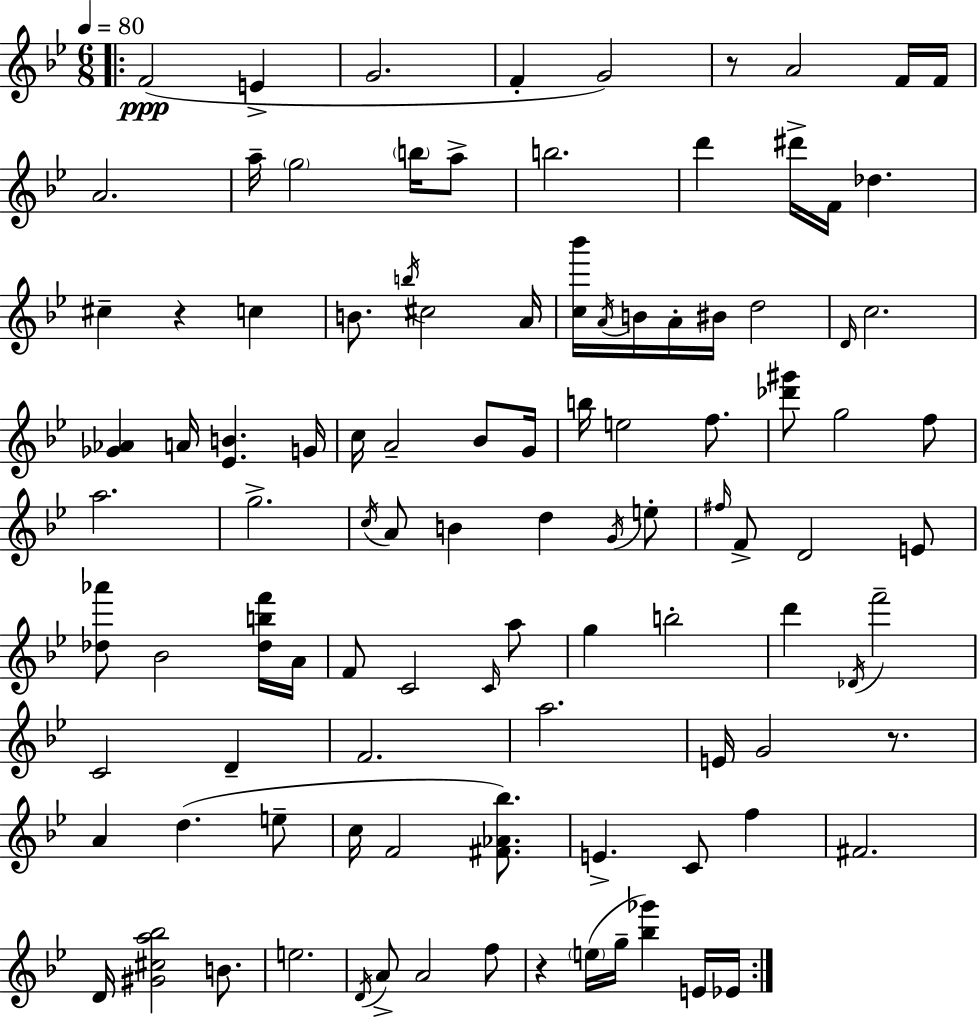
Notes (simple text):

F4/h E4/q G4/h. F4/q G4/h R/e A4/h F4/s F4/s A4/h. A5/s G5/h B5/s A5/e B5/h. D6/q D#6/s F4/s Db5/q. C#5/q R/q C5/q B4/e. {B5/s} C#5/h A4/s [C5,Bb6]/s {A4/s} B4/s A4/s B#4/s D5/h {D4/s} C5/h. [Gb4,Ab4]/q A4/s [Eb4,B4]/q. G4/s C5/s A4/h Bb4/e G4/s B5/s E5/h F5/e. [Db6,G#6]/e G5/h F5/e A5/h. G5/h. {C5/s} A4/e B4/q D5/q {G4/s} E5/e {F#5/s} F4/e D4/h E4/e [Db5,Ab6]/e Bb4/h [Db5,B5,F6]/s A4/s F4/e C4/h {C4/s} A5/e G5/q B5/h D6/q {Db4/s} F6/h C4/h D4/q F4/h. A5/h. E4/s G4/h R/e. A4/q D5/q. E5/e C5/s F4/h [F#4,Ab4,Bb5]/e. E4/q. C4/e F5/q F#4/h. D4/s [G#4,C#5,A5,Bb5]/h B4/e. E5/h. {D4/s} A4/e A4/h F5/e R/q E5/s G5/s [Bb5,Gb6]/q E4/s Eb4/s